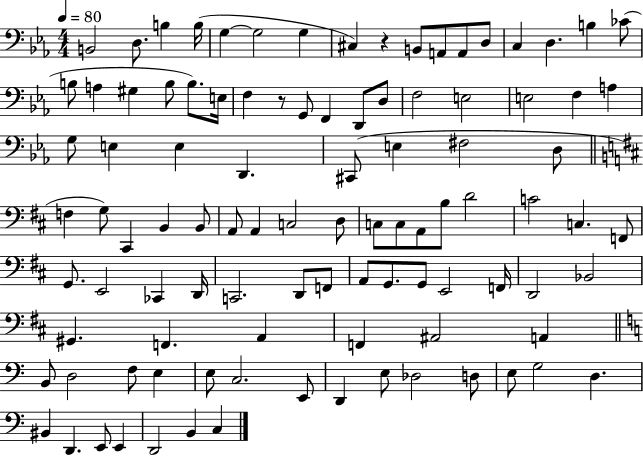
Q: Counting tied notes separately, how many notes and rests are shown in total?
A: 100